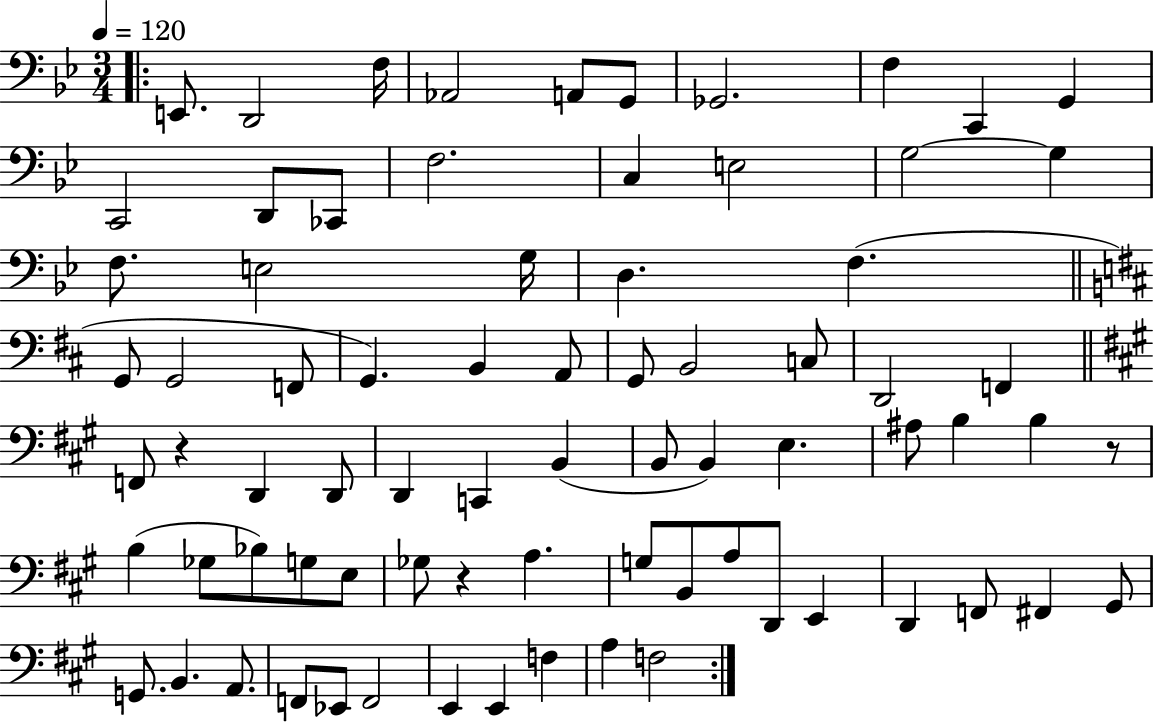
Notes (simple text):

E2/e. D2/h F3/s Ab2/h A2/e G2/e Gb2/h. F3/q C2/q G2/q C2/h D2/e Cb2/e F3/h. C3/q E3/h G3/h G3/q F3/e. E3/h G3/s D3/q. F3/q. G2/e G2/h F2/e G2/q. B2/q A2/e G2/e B2/h C3/e D2/h F2/q F2/e R/q D2/q D2/e D2/q C2/q B2/q B2/e B2/q E3/q. A#3/e B3/q B3/q R/e B3/q Gb3/e Bb3/e G3/e E3/e Gb3/e R/q A3/q. G3/e B2/e A3/e D2/e E2/q D2/q F2/e F#2/q G#2/e G2/e. B2/q. A2/e. F2/e Eb2/e F2/h E2/q E2/q F3/q A3/q F3/h